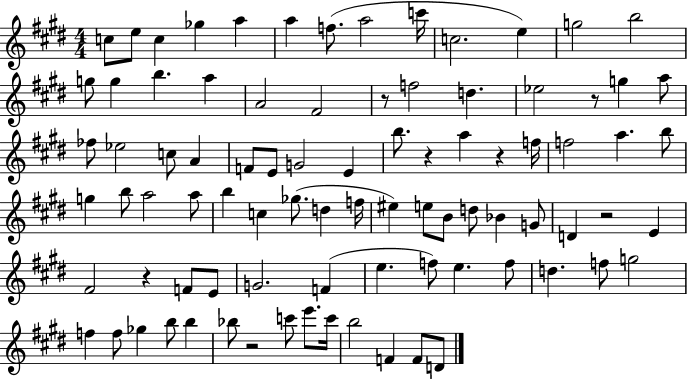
X:1
T:
M:4/4
L:1/8
K:E
=c e =c2 _g2 a2 | a2 (=f3/2 a4 =c'/2 | =c6 e2) | =g4 b4 |
=g =g2 b3 a2 | A4 F4 | z =f4 =d3 | _e4 z =g2 a |
_f _e4 =c A2 | =F E =G4 E2 | b3/2 z2 a2 z2 =f/2 | =f4 a3 b |
=g2 b a4 a | b2 =c2 (_g3/2 =d2 =f/2 | ^e2) =e B =d _B2 =G | =D2 z4 E2 |
F4 z2 =F E | =G6 (=F2 | e3 =f) e3 =f | =d3 =f =g4 |
=f2 =f _g2 b b2 | _b z4 =c' e'3/2 =c'/2 | b4 =F2 =F =D |]